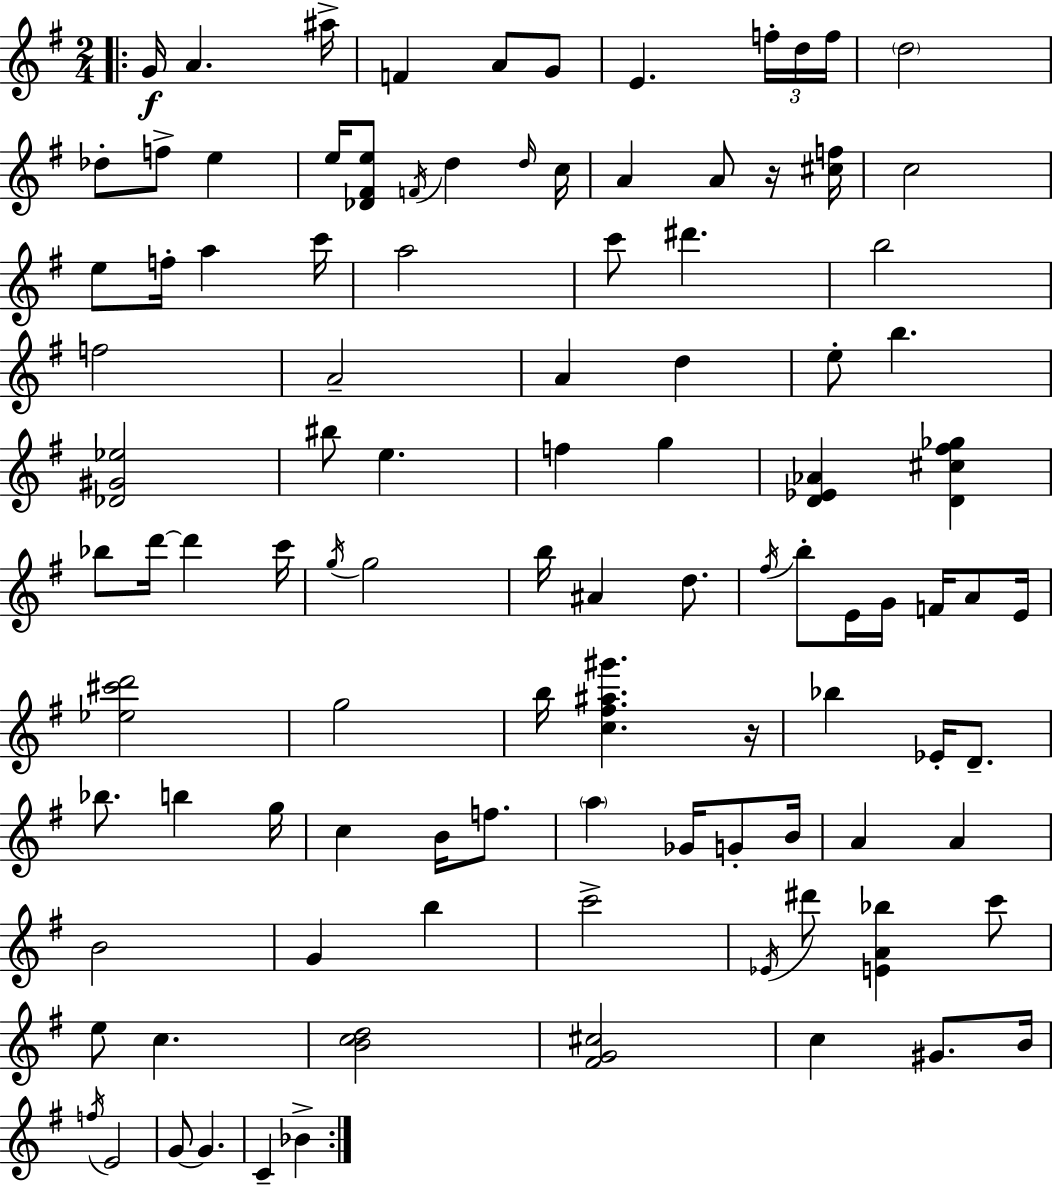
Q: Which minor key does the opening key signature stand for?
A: E minor